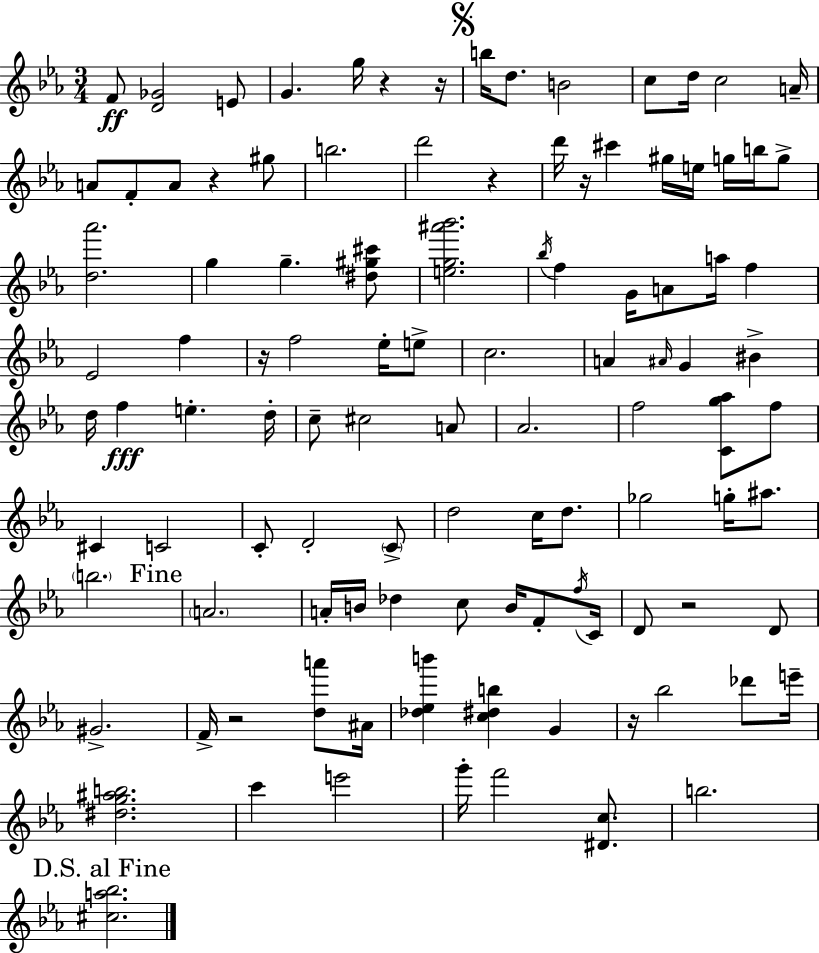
F4/e [D4,Gb4]/h E4/e G4/q. G5/s R/q R/s B5/s D5/e. B4/h C5/e D5/s C5/h A4/s A4/e F4/e A4/e R/q G#5/e B5/h. D6/h R/q D6/s R/s C#6/q G#5/s E5/s G5/s B5/s G5/e [D5,Ab6]/h. G5/q G5/q. [D#5,G#5,C#6]/e [E5,G5,A#6,Bb6]/h. {Bb5/s} F5/q G4/s A4/e A5/s F5/q Eb4/h F5/q R/s F5/h Eb5/s E5/e C5/h. A4/q {A#4/s} G4/q B#4/q D5/s F5/q E5/q. D5/s C5/e C#5/h A4/e Ab4/h. F5/h [C4,G5,Ab5]/e F5/e C#4/q C4/h C4/e D4/h C4/e D5/h C5/s D5/e. Gb5/h G5/s A#5/e. B5/h. A4/h. A4/s B4/s Db5/q C5/e B4/s F4/e {F5/s} C4/s D4/e R/h D4/e G#4/h. F4/s R/h [D5,A6]/e A#4/s [Db5,Eb5,B6]/q [C5,D#5,B5]/q G4/q R/s Bb5/h Db6/e E6/s [D#5,G5,A#5,B5]/h. C6/q E6/h G6/s F6/h [D#4,C5]/e. B5/h. [C#5,A5,Bb5]/h.